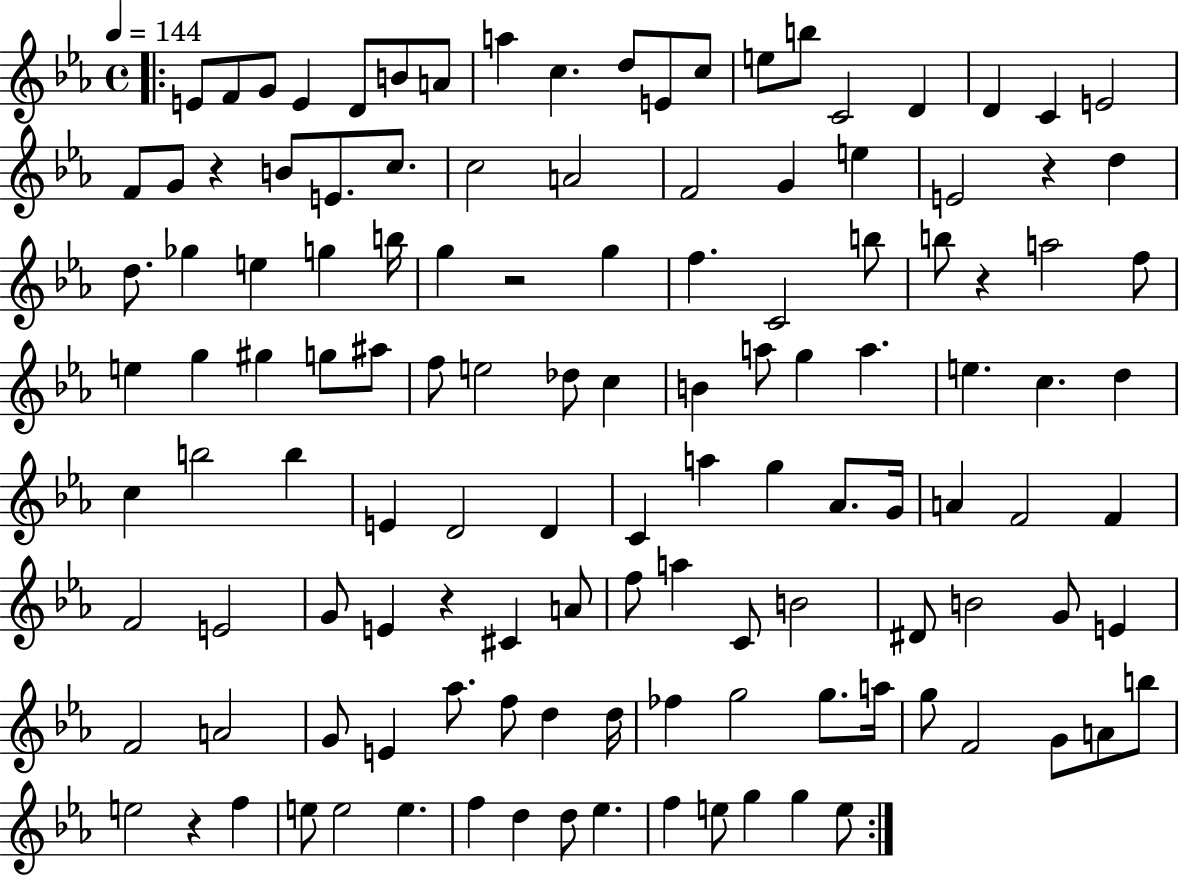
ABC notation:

X:1
T:
M:C
L:1/8
Q:1/4=144
K:Eb
|: =E F G =E2 D =B =A | =a2 c3 d =E c | =e =b C4 D2 | D2 C2 =E4 |
F G z2 =B =E3/2 c3/2 | c4 =A4 | F4 G2 =e2 | =E4 z2 d2 |
d3/2 _g2 =e2 =g2 =b/2 | g2 z4 g2 | f3 C4 =b | =b z2 =a4 f |
=e2 g2 ^g2 =g ^a | f =e4 _d c2 | =B2 =a g2 =a3 | =e3 c3 d2 |
c2 =b4 =b2 | =E2 D4 D2 | C2 =a2 g2 _A3/2 G/2 | =A2 F4 F2 |
F4 =E4 | G =E2 z2 ^C2 =A | f =a2 C =B4 | ^D =B4 G =E2 |
F4 =A4 | G =E2 a3/2 f d2 d/2 | _f2 g4 g3/2 =a/2 | g F4 G =A =b |
=e4 z2 f2 | =e =e4 =e3 | f2 d2 d e3 | f2 =e g2 g2 =e :|